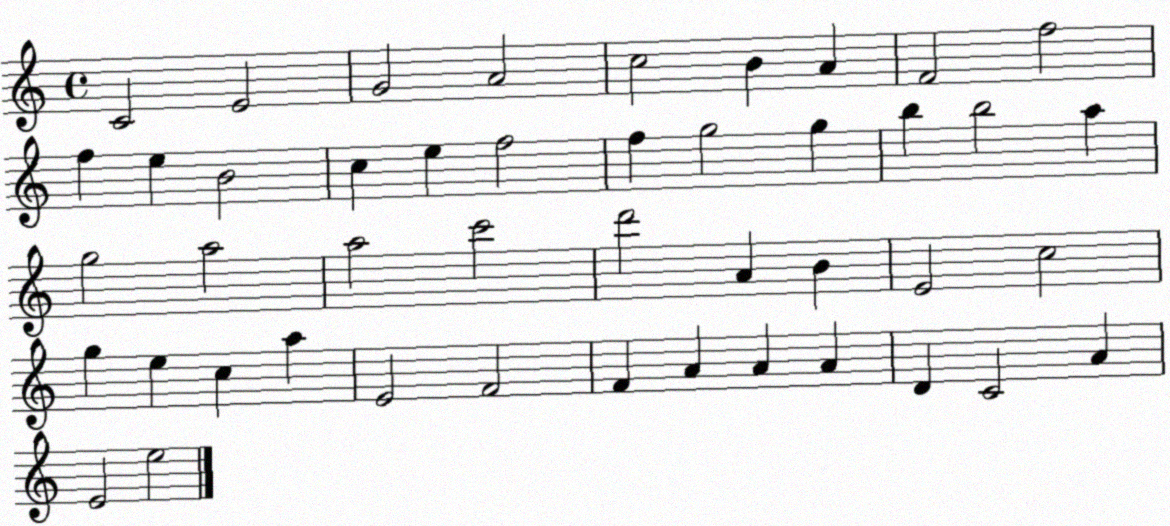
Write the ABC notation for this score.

X:1
T:
M:C
L:1/8
K:C
C4 E4 | G4 A4 | c4 B2 A2 | F4 f4 |
f2 e2 B4 | c2 e2 f4 | f2 g4 g2 | b2 b4 a2 |
g4 a4 | a4 c'4 | d'4 A2 B2 | E4 c4 |
g2 e2 c2 a2 | E4 F4 | F2 A2 A2 A2 | D2 C4 A2 |
E4 e4 |]